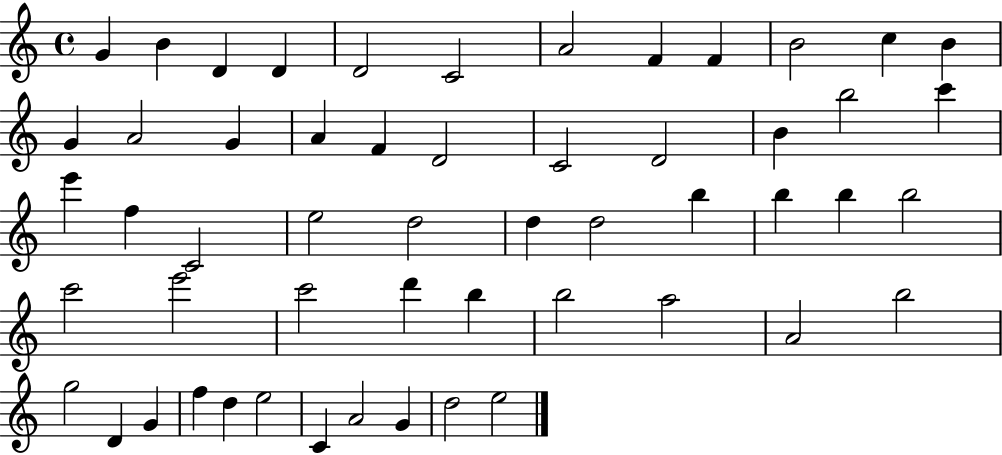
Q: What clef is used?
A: treble